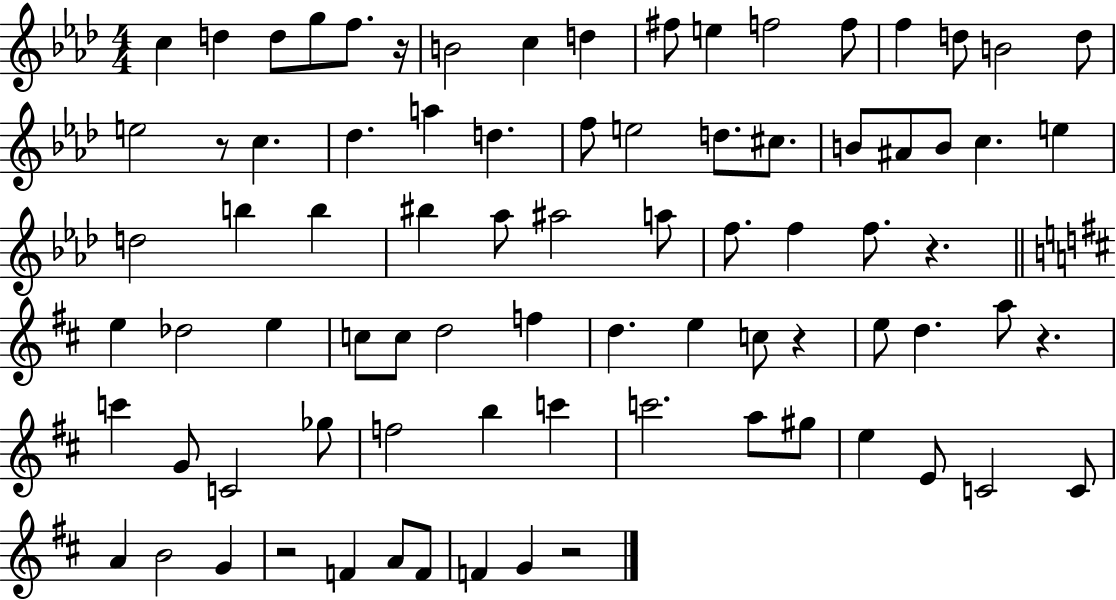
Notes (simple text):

C5/q D5/q D5/e G5/e F5/e. R/s B4/h C5/q D5/q F#5/e E5/q F5/h F5/e F5/q D5/e B4/h D5/e E5/h R/e C5/q. Db5/q. A5/q D5/q. F5/e E5/h D5/e. C#5/e. B4/e A#4/e B4/e C5/q. E5/q D5/h B5/q B5/q B#5/q Ab5/e A#5/h A5/e F5/e. F5/q F5/e. R/q. E5/q Db5/h E5/q C5/e C5/e D5/h F5/q D5/q. E5/q C5/e R/q E5/e D5/q. A5/e R/q. C6/q G4/e C4/h Gb5/e F5/h B5/q C6/q C6/h. A5/e G#5/e E5/q E4/e C4/h C4/e A4/q B4/h G4/q R/h F4/q A4/e F4/e F4/q G4/q R/h